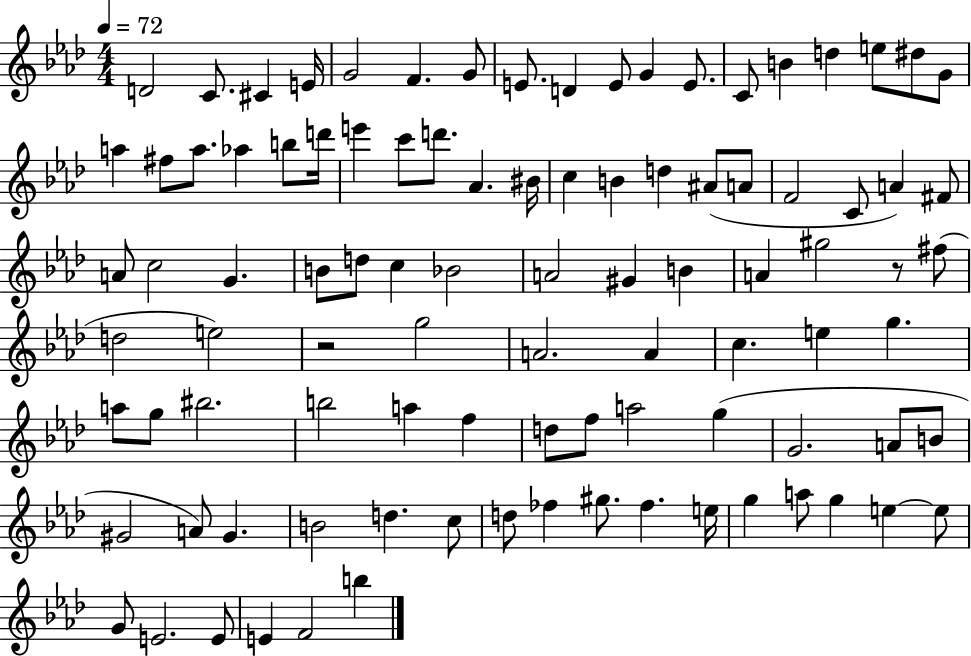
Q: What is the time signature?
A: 4/4